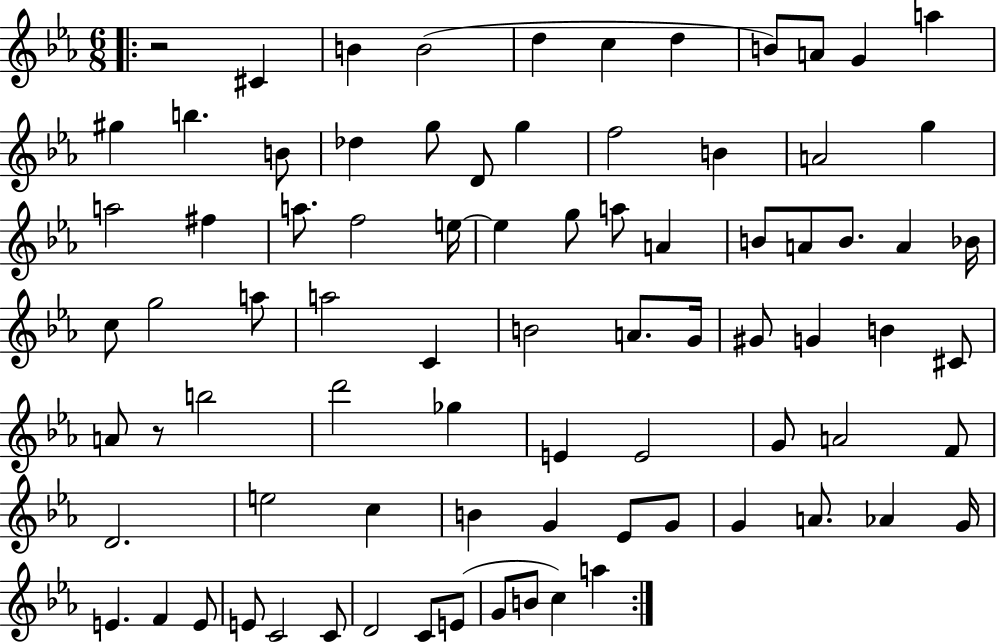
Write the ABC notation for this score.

X:1
T:
M:6/8
L:1/8
K:Eb
|: z4 ^C2 | =B2 (=B4 | d2 c2 d2 | =B) =A G2 =a2 |
^g2 =b3 =B | _d2 g =D g2 | f4 =B2 | =A4 g2 |
=a4 ^f2 | =a3/2 f4 =e/2- | =e2 g =a =A2 | =B =A =B3/2 =A2 _B/2 |
c g4 =a | =a4 C2 | =B4 =A3/2 G/2 | ^G =G2 =B2 ^C |
=A z =b4 | d'4 _g2 | =E2 =E4 | G =A4 F |
D6 | =e4 c2 | =B2 G2 E G | G2 =A3/2 _A2 G/2 |
=E3 F2 =E | =E C4 C | D4 C (=E | G =B c2) =a2 :|